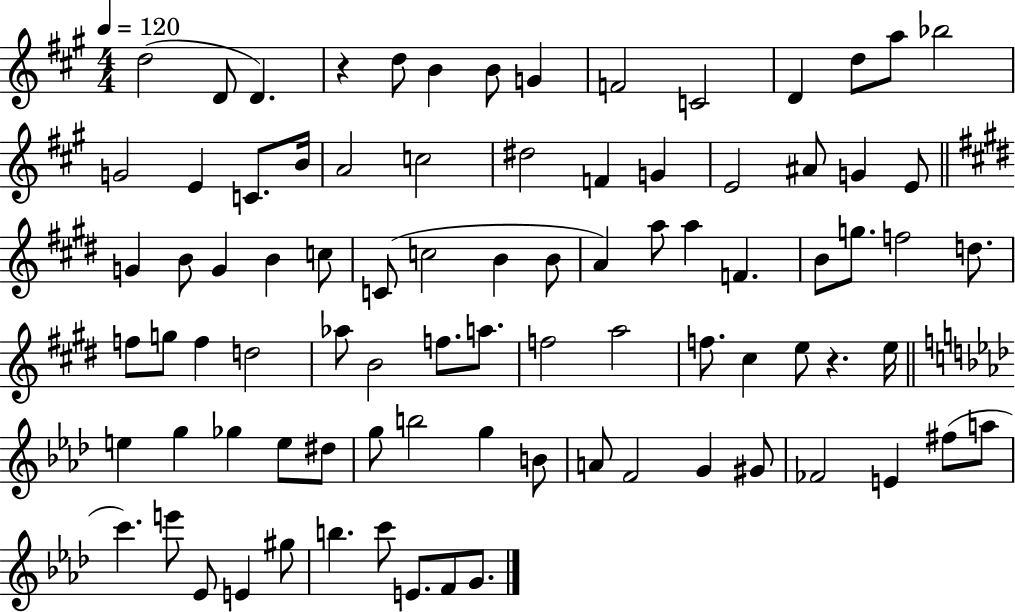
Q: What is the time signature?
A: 4/4